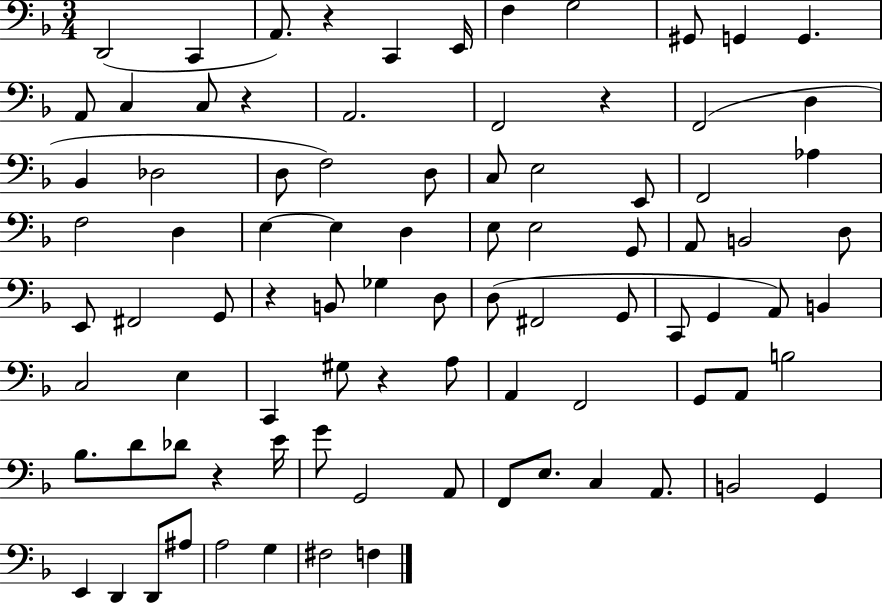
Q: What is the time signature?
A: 3/4